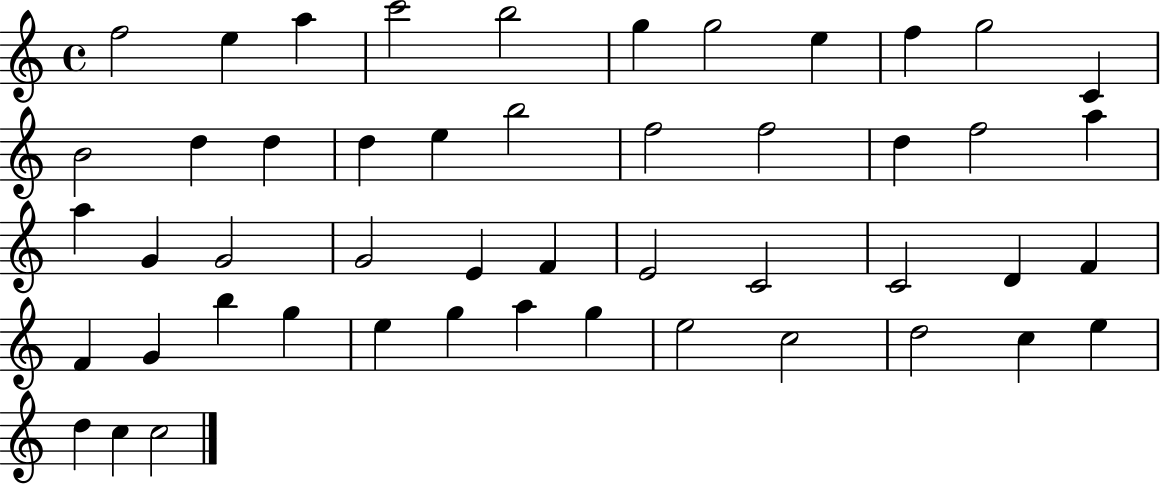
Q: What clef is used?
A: treble